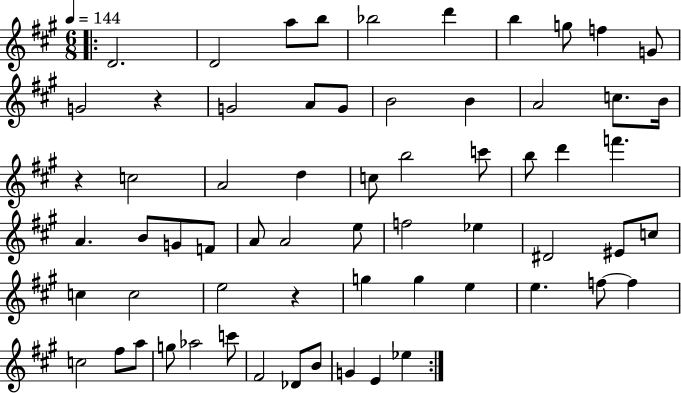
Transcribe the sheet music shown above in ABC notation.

X:1
T:
M:6/8
L:1/8
Q:1/4=144
K:A
|: D6 | D4 a b | _b4 d'2 | b2 =g =f2 =G |
=G4 z2 | =G4 A =G | B4 B2 | A4 =c3/2 B/2 |
z2 =c4 | A4 d2 | =c b4 =c' | b d'2 =f'3 |
A3 B =G =F | A A4 e | =f4 _e2 | ^D4 ^E =c |
=c2 =c4 | e4 z2 | =g2 =g2 e2 | e3 =f- =f2 |
=c4 f a | =g _a4 =c' | F4 _D B | =G2 E2 _e2 :|